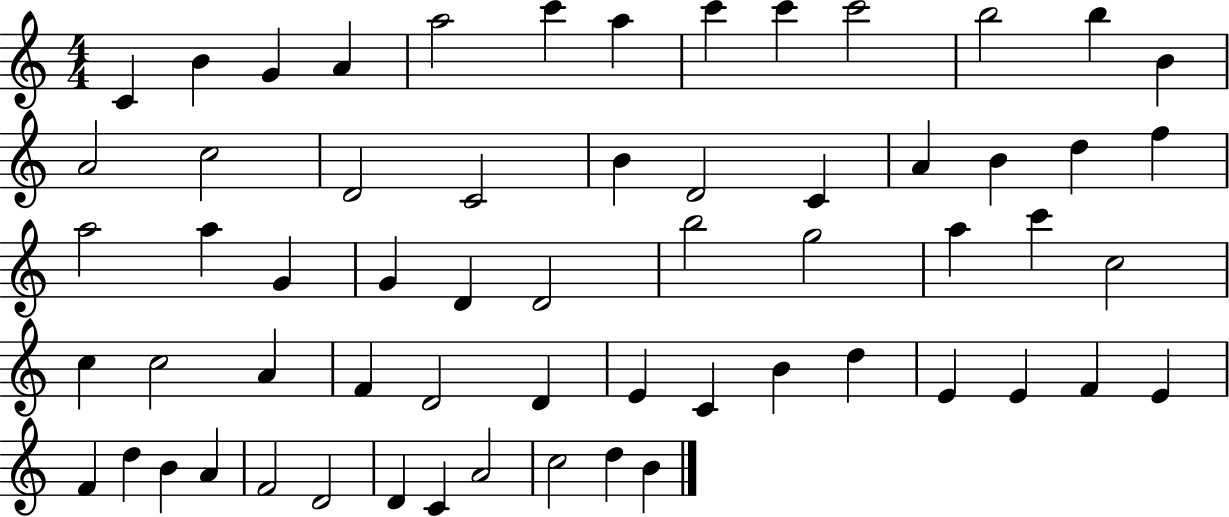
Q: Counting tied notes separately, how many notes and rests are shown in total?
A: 61